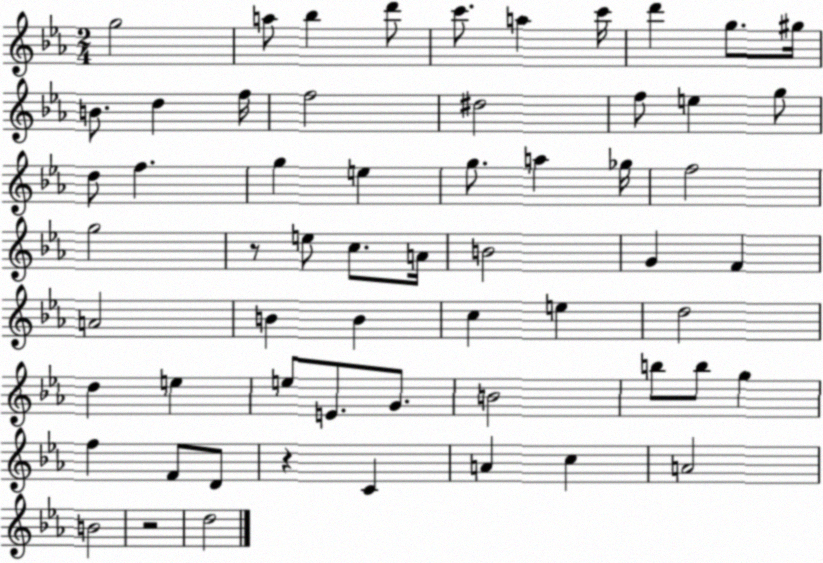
X:1
T:
M:2/4
L:1/8
K:Eb
g4 | =a b2 d' | c'3/2 =a2 c'/2 | d'2 g3/2 ^g/2 |
=B3/2 d2 f/2 | f4 | ^d4 | f =e2 g |
d f3 | g2 =e2 | g3/2 =a2 _g/2 | f4 |
g4 | z =e c3/2 =A/2 | =B4 | G2 F2 |
=A4 | =B2 =B2 | c2 =e2 | d4 |
d2 =e2 | =e =E3/2 G3/2 | =B4 | =b =b g2 |
f2 F D | z2 C2 | =A2 c2 | =A4 |
=B4 | z4 | d4 |]